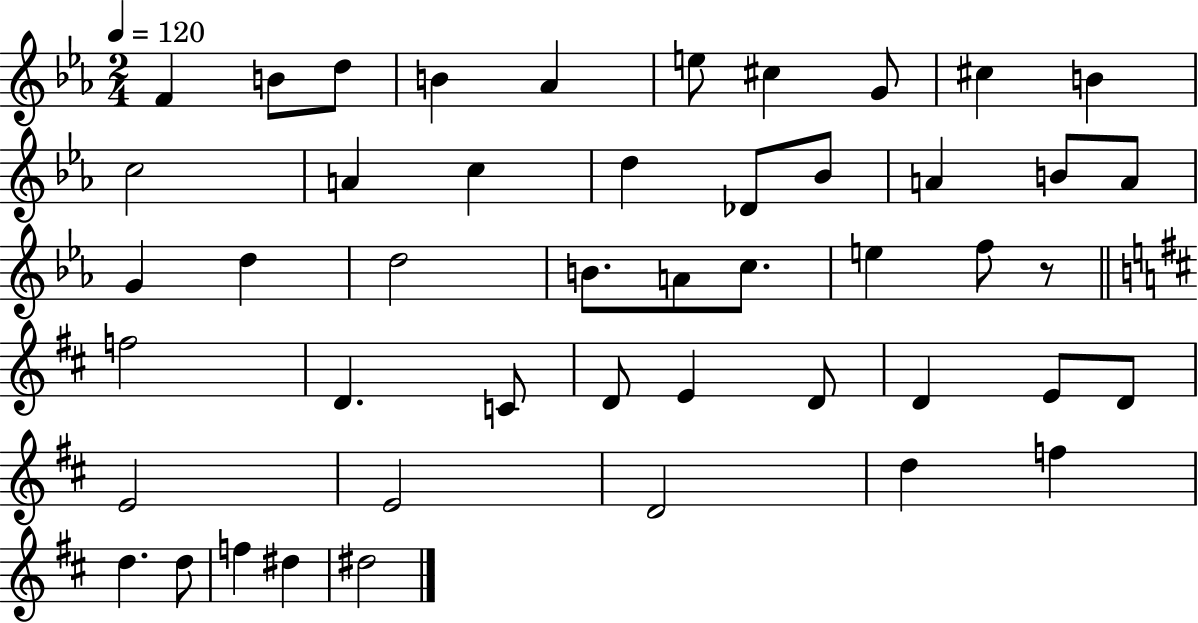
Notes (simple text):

F4/q B4/e D5/e B4/q Ab4/q E5/e C#5/q G4/e C#5/q B4/q C5/h A4/q C5/q D5/q Db4/e Bb4/e A4/q B4/e A4/e G4/q D5/q D5/h B4/e. A4/e C5/e. E5/q F5/e R/e F5/h D4/q. C4/e D4/e E4/q D4/e D4/q E4/e D4/e E4/h E4/h D4/h D5/q F5/q D5/q. D5/e F5/q D#5/q D#5/h